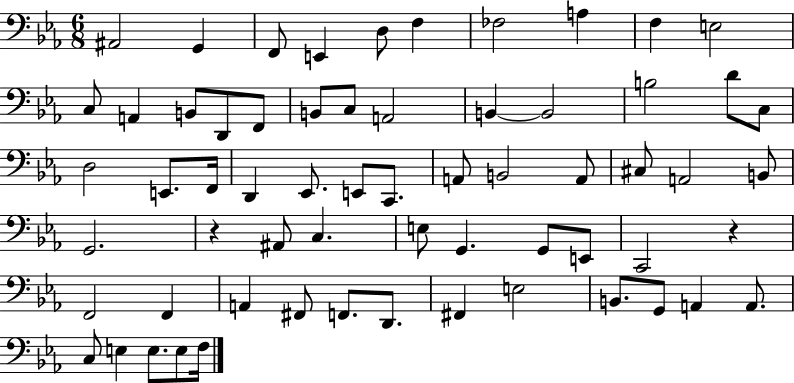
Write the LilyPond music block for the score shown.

{
  \clef bass
  \numericTimeSignature
  \time 6/8
  \key ees \major
  ais,2 g,4 | f,8 e,4 d8 f4 | fes2 a4 | f4 e2 | \break c8 a,4 b,8 d,8 f,8 | b,8 c8 a,2 | b,4~ b,2 | b2 d'8 c8 | \break d2 e,8. f,16 | d,4 ees,8. e,8 c,8. | a,8 b,2 a,8 | cis8 a,2 b,8 | \break g,2. | r4 ais,8 c4. | e8 g,4. g,8 e,8 | c,2 r4 | \break f,2 f,4 | a,4 fis,8 f,8. d,8. | fis,4 e2 | b,8. g,8 a,4 a,8. | \break c8 e4 e8. e8 f16 | \bar "|."
}